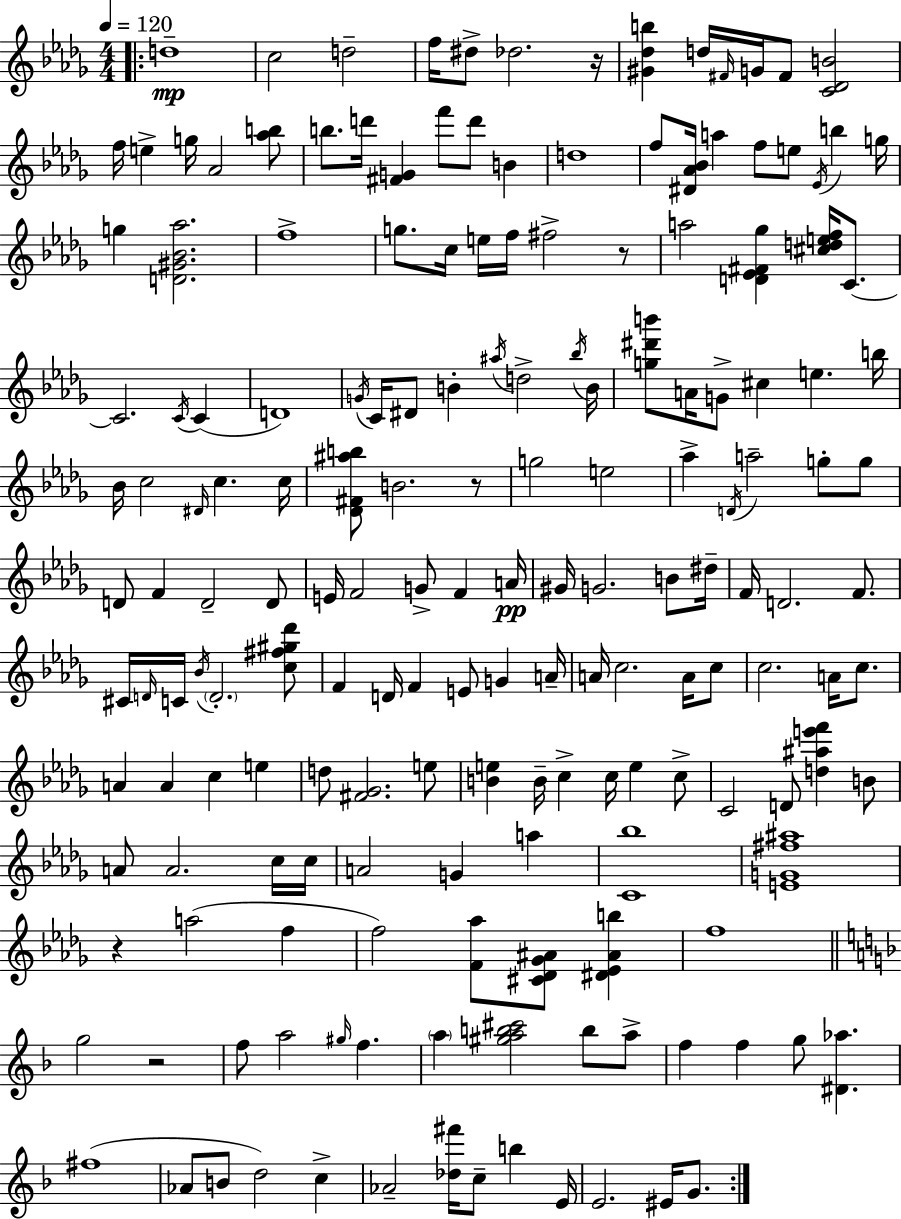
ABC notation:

X:1
T:
M:4/4
L:1/8
Q:1/4=120
K:Bbm
|: !mp!!tenuto!=d8 | c4 !tenuto!=d4 | f/2 !accent!^d _d6 z/2 | [^Gd=b]2 =d/2 {^F/2} =G/2 ^F [C_D=B]4 |
f/2 !accent!=e2 =g/2 A4 [a=b] | =b3/2 =d'/2 [^F=G]2 =f' =d' =B2 | =d8 | f [^DAB]/2 =a2 f =e {/_E/2} =b2 =g/2 |
=g2 [=D^GBa]6 | !accent!f8 | =g3/2 c/2 =e/2 f/2 !accent!^f4 z | =a4 [=DE^Fg]2 [^c=d=e=f]/2 =C3/2- |
C6 {/C/2} (C2 | =D8) | {/=G/2} C/2 ^D .=B2 {/^a/2} !accent!=d4 {/_b/2} =B/2 | [=g^d'=b'] =A/2 !accent!=G ^c2 =e3 =b/2 |
B/2 c4 {^D/2} c3 c/2 | [D^F^a=b] =B6 z | =g4 =e4 | !accent!a2 {/=D/2} !tenuto!=a4 .=g =g |
=D F2 !tenuto!=D4 =D | =E/2 F4 !accent!=G F2 !pp!=A/2 | ^G/2 =G6 =B !tenuto!^d/2 | F/2 =D6 F3/2 |
^C/2 {=D/2} =C/2 {/B/2} .=D6 [=c^f^g_d'] | F2 =D/2 F2 =E =G2 !tenuto!=A/2 | =A/2 c6 =A/2 c | c6 =A/2 c3/2 |
=A2 =A2 c2 =e2 | =d [^FG]6 =e | [=B=e]2 !tenuto!=B/2 !accent!c2 c/2 =e2 !accent!c | C4 =D [=d^a=e'f']2 =B |
=A =A6 c/2 c/2 | =A4 =G2 =a2 | [Cb]8 | [=E=G^f^a]8 |
z2 (=a4 f2 | f4) [Fa] [^CDG^A] [^DE^A=b]2 | f8 ||
K:F
g4 z4 | f a4 {^g/2} f3 | a2 [^ga=b^c']4 =b !accent!a | f2 f2 g [^D_a]3 |
(^f8 | _A =B d4) !accent!c2 | !tenuto!_A4 [_d^f']/2 !tenuto!c =b2 E/2 | E6 ^E/2 G3/2 :|